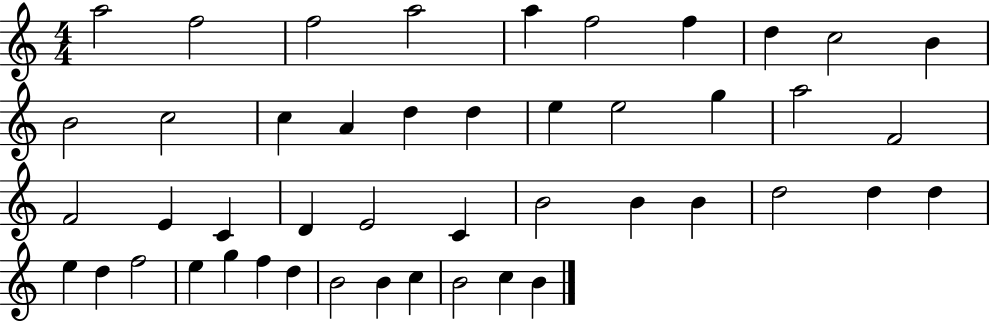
{
  \clef treble
  \numericTimeSignature
  \time 4/4
  \key c \major
  a''2 f''2 | f''2 a''2 | a''4 f''2 f''4 | d''4 c''2 b'4 | \break b'2 c''2 | c''4 a'4 d''4 d''4 | e''4 e''2 g''4 | a''2 f'2 | \break f'2 e'4 c'4 | d'4 e'2 c'4 | b'2 b'4 b'4 | d''2 d''4 d''4 | \break e''4 d''4 f''2 | e''4 g''4 f''4 d''4 | b'2 b'4 c''4 | b'2 c''4 b'4 | \break \bar "|."
}